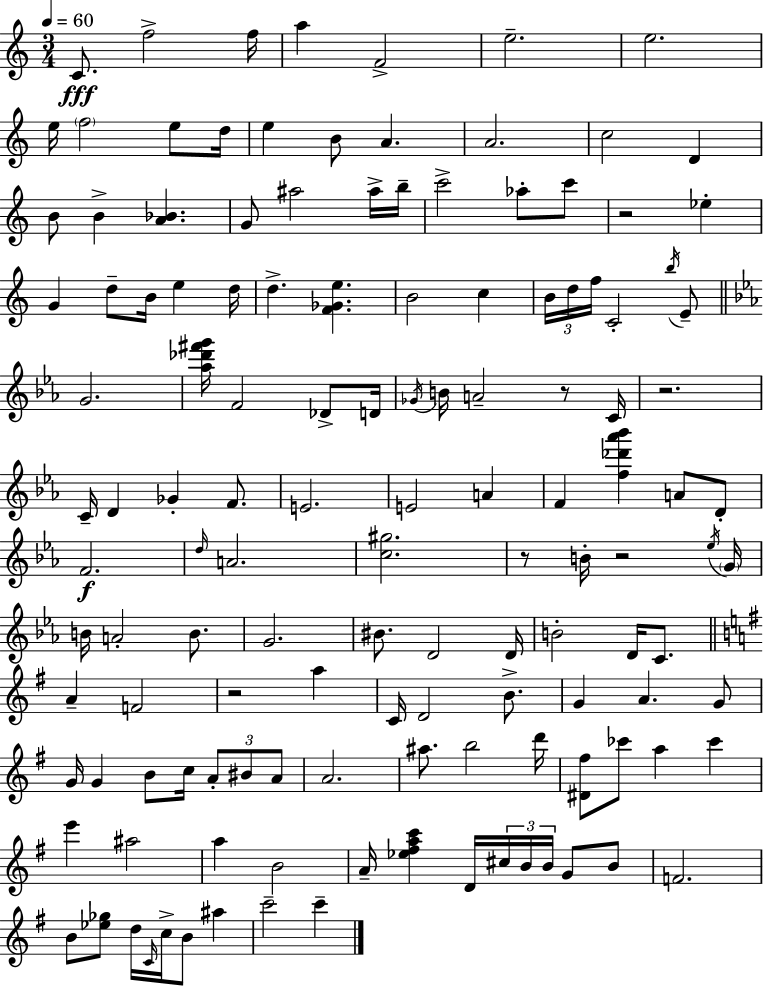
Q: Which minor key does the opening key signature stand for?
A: A minor